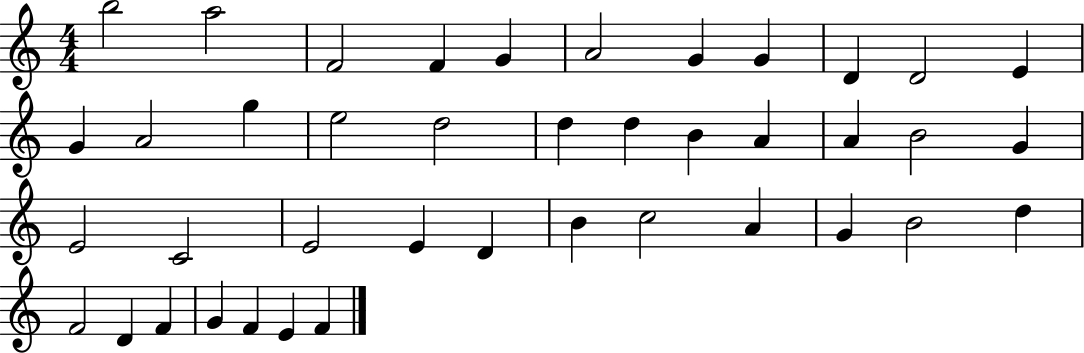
X:1
T:
M:4/4
L:1/8
K:C
b4 a4 | F4 F2 G2 | A4 G2 G2 | D2 D4 E2 |
G2 A4 g2 | e4 d4 | d2 d2 B2 A2 | A2 B4 G2 |
E4 C4 | E4 E2 D2 | B2 c4 A2 | G2 B4 d2 |
F4 D2 F2 | G2 F2 E2 F2 |]